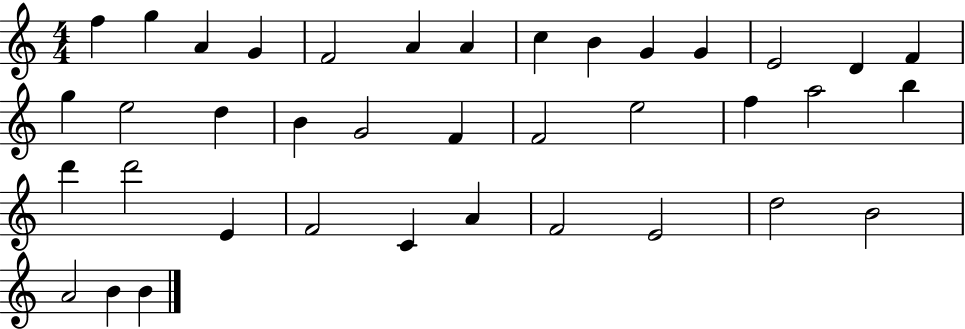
{
  \clef treble
  \numericTimeSignature
  \time 4/4
  \key c \major
  f''4 g''4 a'4 g'4 | f'2 a'4 a'4 | c''4 b'4 g'4 g'4 | e'2 d'4 f'4 | \break g''4 e''2 d''4 | b'4 g'2 f'4 | f'2 e''2 | f''4 a''2 b''4 | \break d'''4 d'''2 e'4 | f'2 c'4 a'4 | f'2 e'2 | d''2 b'2 | \break a'2 b'4 b'4 | \bar "|."
}